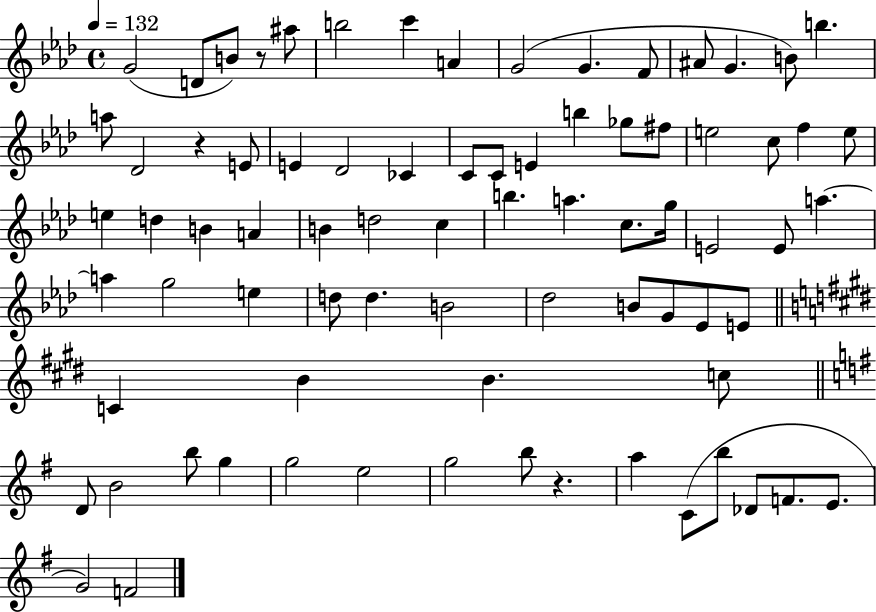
{
  \clef treble
  \time 4/4
  \defaultTimeSignature
  \key aes \major
  \tempo 4 = 132
  g'2( d'8 b'8) r8 ais''8 | b''2 c'''4 a'4 | g'2( g'4. f'8 | ais'8 g'4. b'8) b''4. | \break a''8 des'2 r4 e'8 | e'4 des'2 ces'4 | c'8 c'8 e'4 b''4 ges''8 fis''8 | e''2 c''8 f''4 e''8 | \break e''4 d''4 b'4 a'4 | b'4 d''2 c''4 | b''4. a''4. c''8. g''16 | e'2 e'8 a''4.~ | \break a''4 g''2 e''4 | d''8 d''4. b'2 | des''2 b'8 g'8 ees'8 e'8 | \bar "||" \break \key e \major c'4 b'4 b'4. c''8 | \bar "||" \break \key g \major d'8 b'2 b''8 g''4 | g''2 e''2 | g''2 b''8 r4. | a''4 c'8( b''8 des'8 f'8. e'8. | \break g'2) f'2 | \bar "|."
}